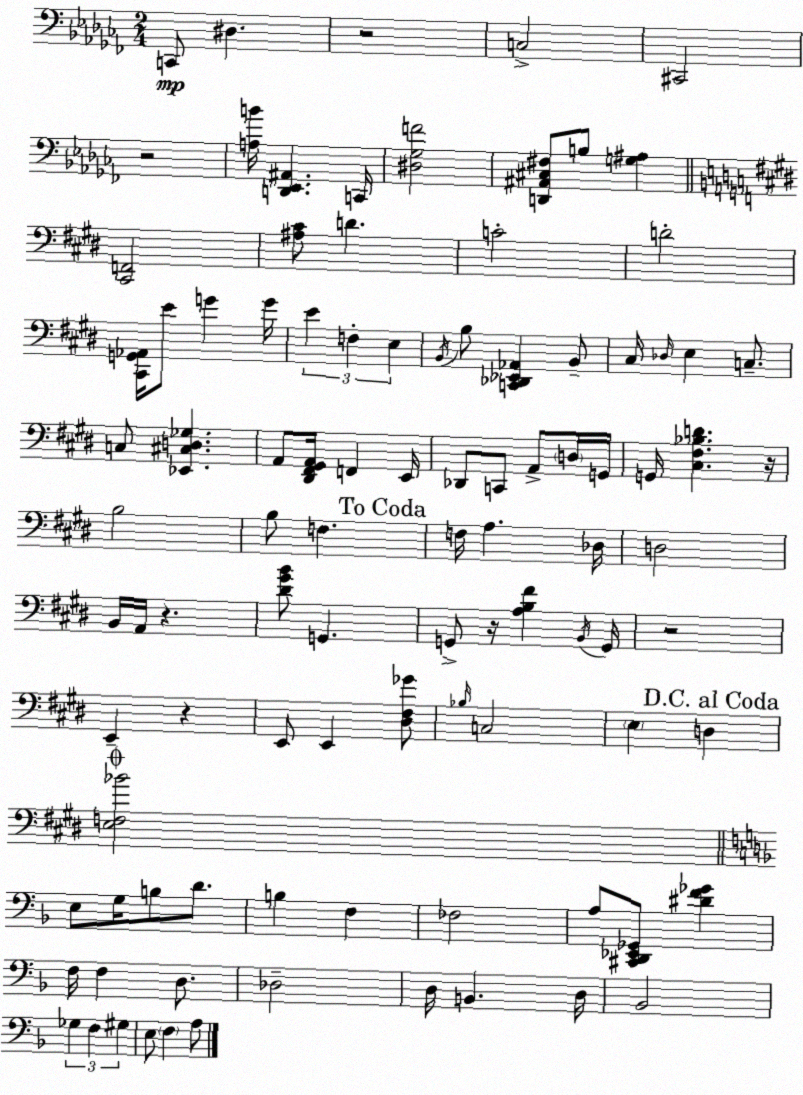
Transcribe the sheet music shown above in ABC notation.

X:1
T:
M:2/4
L:1/8
K:Abm clef=bass
!mp!=C,, ^D,3 | z4 | !accent!=C,4 | ^C,,4 |
z4 | [=A,=B]/2 [=D,,E,,^A,,]3 =C,,/2 | [^D,G,=F]4 | [=D,,^A,,^C,^F,] =B, [=G,^A,]2 ||
K:E clef=bass
[C,,=F,,]4 | [^A,C] =D3 | .=C4 | .=D4 |
[C,,=G,,_A,,]/2 E =G2 =G/2 | (3E2 .=F,2 E,2 | {/B,,/2} B, [=C,,_D,,_E,,_A,,]2 !tenuto!B,, | C,/2 {_D,/2} E,2 !tenuto!=C,3/2 |
=C, [_E,,^C,=D,_G,]3 | A,, [D,,F,,G,,A,,]/2 =F,,2 E,,/2 | _D,, =C,, !accent!A,, =D,/2 =G,,/2 | =G,,/2 [C,F,_B,=D]3 z/2 |
B,4 | B, =F,3 "^To Coda"| =F,/2 A,3 _D,/2 | =D,4 |
B,,/2 A,,/2 z3 | [DGB] =G,,3 | !accent!=G,, z/2 [A,B,F]2 {/B,,/2} =G,,/2 | z4 |
!tenuto!E,,2 z2 | E,, E,,2 [D,F,_G] | {_B,/2} =C,4 | E,2 =D,2 "^D.C. al Coda"|
!coda![E,=F,_B]4 ||
K:F clef=bass
E, G,/2 =B, D3/2 | =B,2 F,2 | _F,4 | A, [^C,,D,,_E,,_G,,] [^DF_G]2 |
F,/2 F,2 D,3/2 | !tenuto!_D,4 | D,/2 =B,,3 D,/2 | B,,4 |
(3_G,2 F,2 ^G,2 | E, F,2 A, |]